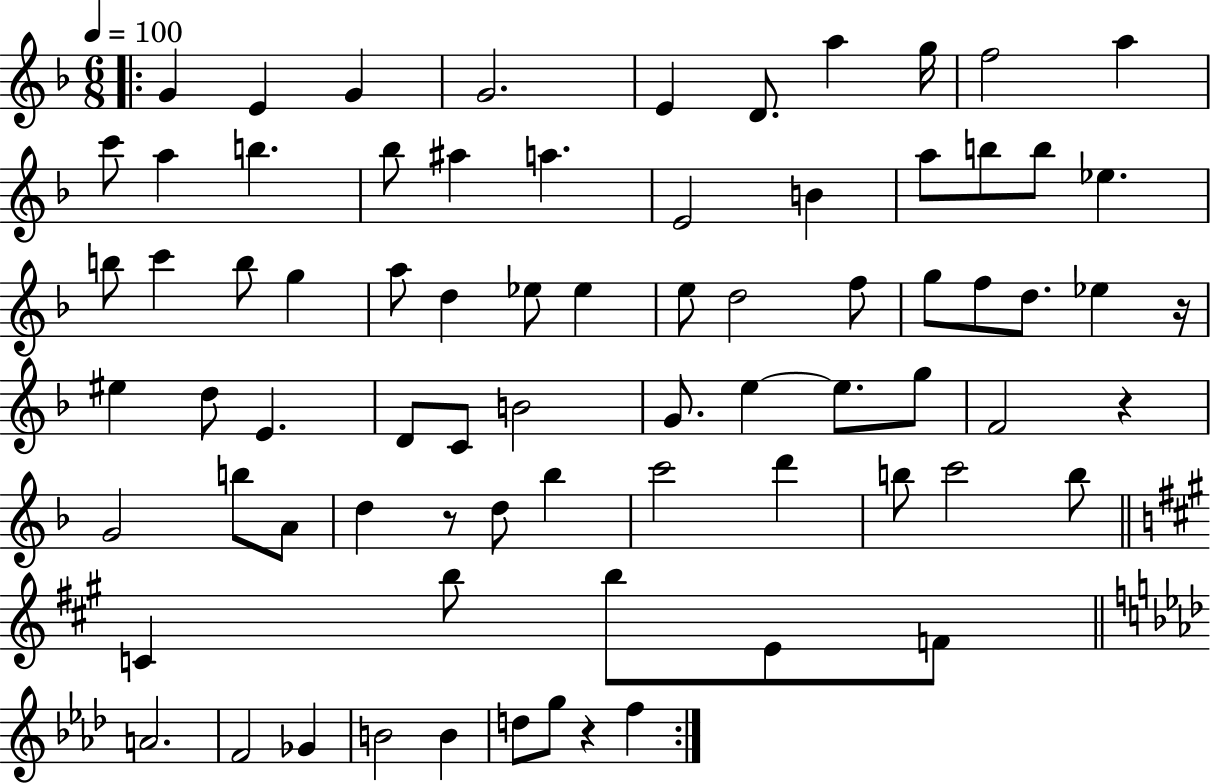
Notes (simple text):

G4/q E4/q G4/q G4/h. E4/q D4/e. A5/q G5/s F5/h A5/q C6/e A5/q B5/q. Bb5/e A#5/q A5/q. E4/h B4/q A5/e B5/e B5/e Eb5/q. B5/e C6/q B5/e G5/q A5/e D5/q Eb5/e Eb5/q E5/e D5/h F5/e G5/e F5/e D5/e. Eb5/q R/s E#5/q D5/e E4/q. D4/e C4/e B4/h G4/e. E5/q E5/e. G5/e F4/h R/q G4/h B5/e A4/e D5/q R/e D5/e Bb5/q C6/h D6/q B5/e C6/h B5/e C4/q B5/e B5/e E4/e F4/e A4/h. F4/h Gb4/q B4/h B4/q D5/e G5/e R/q F5/q